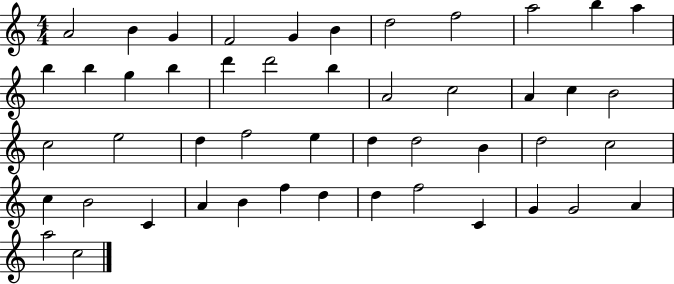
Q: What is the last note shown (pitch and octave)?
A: C5